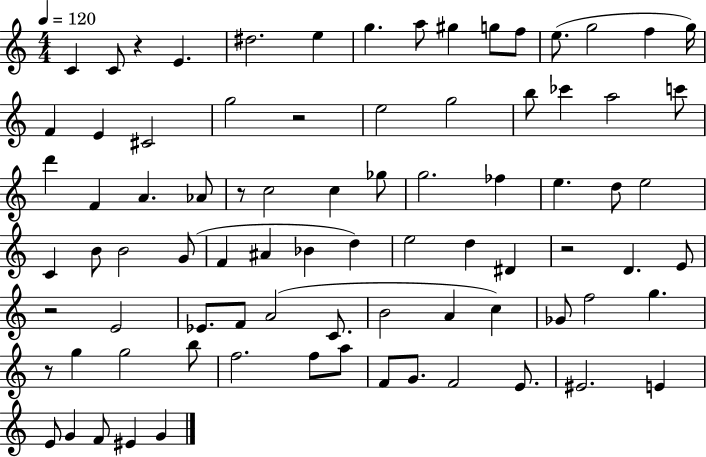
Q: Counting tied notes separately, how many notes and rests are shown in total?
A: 83